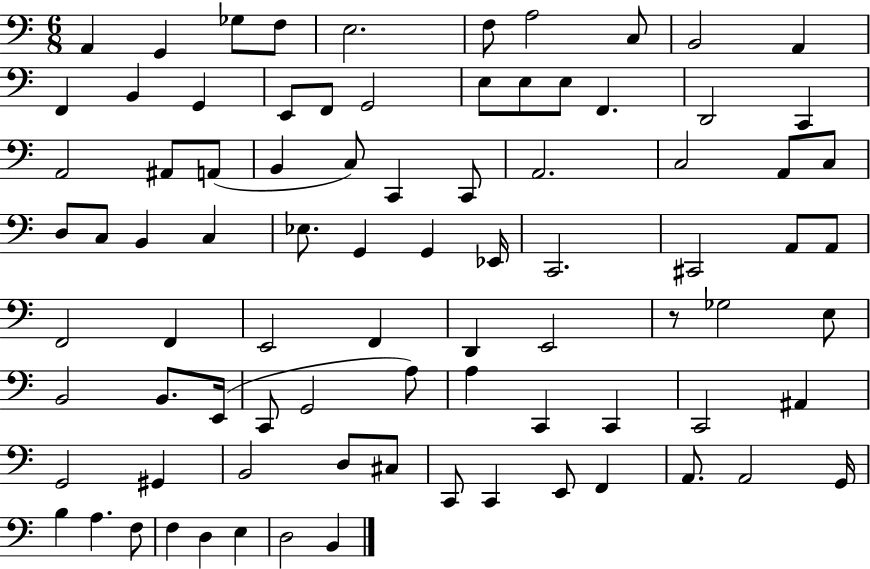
A2/q G2/q Gb3/e F3/e E3/h. F3/e A3/h C3/e B2/h A2/q F2/q B2/q G2/q E2/e F2/e G2/h E3/e E3/e E3/e F2/q. D2/h C2/q A2/h A#2/e A2/e B2/q C3/e C2/q C2/e A2/h. C3/h A2/e C3/e D3/e C3/e B2/q C3/q Eb3/e. G2/q G2/q Eb2/s C2/h. C#2/h A2/e A2/e F2/h F2/q E2/h F2/q D2/q E2/h R/e Gb3/h E3/e B2/h B2/e. E2/s C2/e G2/h A3/e A3/q C2/q C2/q C2/h A#2/q G2/h G#2/q B2/h D3/e C#3/e C2/e C2/q E2/e F2/q A2/e. A2/h G2/s B3/q A3/q. F3/e F3/q D3/q E3/q D3/h B2/q